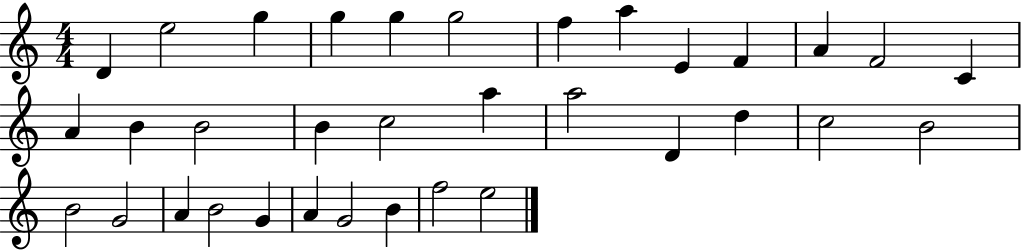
D4/q E5/h G5/q G5/q G5/q G5/h F5/q A5/q E4/q F4/q A4/q F4/h C4/q A4/q B4/q B4/h B4/q C5/h A5/q A5/h D4/q D5/q C5/h B4/h B4/h G4/h A4/q B4/h G4/q A4/q G4/h B4/q F5/h E5/h